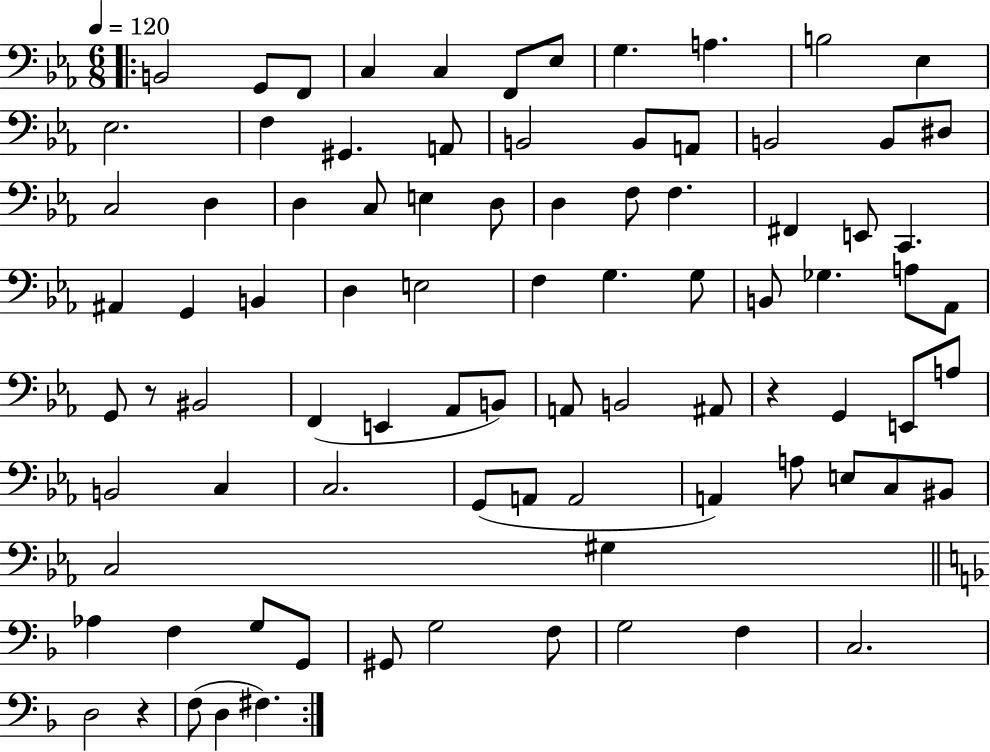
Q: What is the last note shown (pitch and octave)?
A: F#3